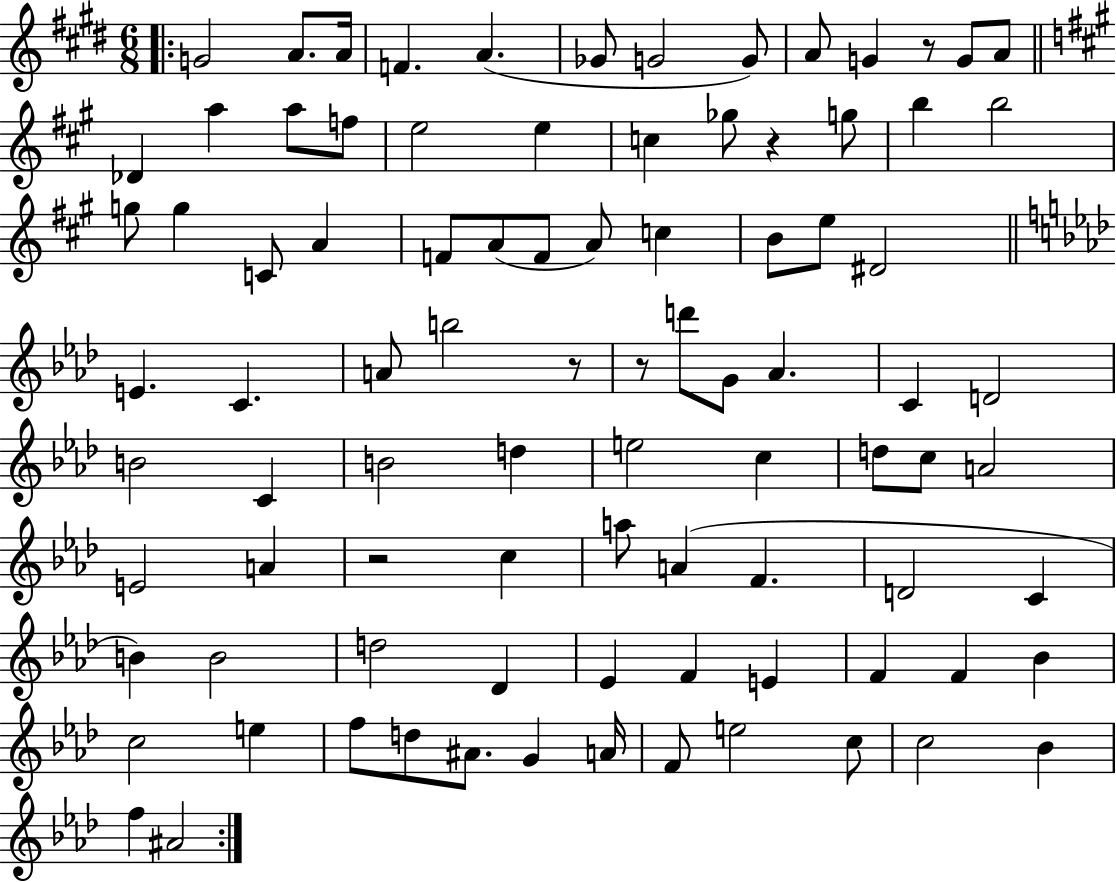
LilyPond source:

{
  \clef treble
  \numericTimeSignature
  \time 6/8
  \key e \major
  \repeat volta 2 { \bar ".|:" g'2 a'8. a'16 | f'4. a'4.( | ges'8 g'2 g'8) | a'8 g'4 r8 g'8 a'8 | \break \bar "||" \break \key a \major des'4 a''4 a''8 f''8 | e''2 e''4 | c''4 ges''8 r4 g''8 | b''4 b''2 | \break g''8 g''4 c'8 a'4 | f'8 a'8( f'8 a'8) c''4 | b'8 e''8 dis'2 | \bar "||" \break \key aes \major e'4. c'4. | a'8 b''2 r8 | r8 d'''8 g'8 aes'4. | c'4 d'2 | \break b'2 c'4 | b'2 d''4 | e''2 c''4 | d''8 c''8 a'2 | \break e'2 a'4 | r2 c''4 | a''8 a'4( f'4. | d'2 c'4 | \break b'4) b'2 | d''2 des'4 | ees'4 f'4 e'4 | f'4 f'4 bes'4 | \break c''2 e''4 | f''8 d''8 ais'8. g'4 a'16 | f'8 e''2 c''8 | c''2 bes'4 | \break f''4 ais'2 | }
}